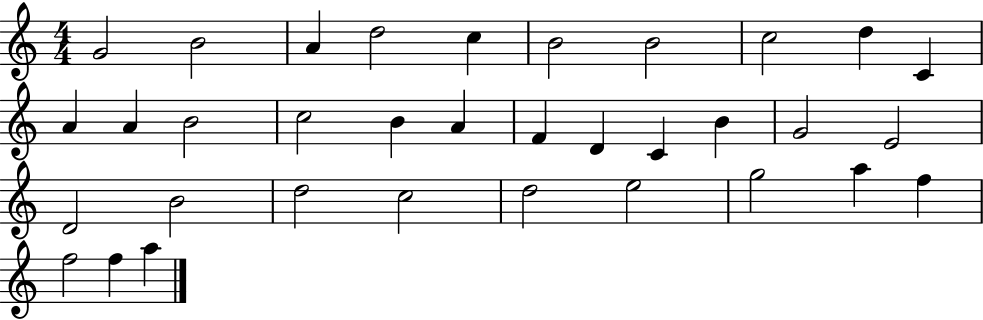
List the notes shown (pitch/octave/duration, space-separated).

G4/h B4/h A4/q D5/h C5/q B4/h B4/h C5/h D5/q C4/q A4/q A4/q B4/h C5/h B4/q A4/q F4/q D4/q C4/q B4/q G4/h E4/h D4/h B4/h D5/h C5/h D5/h E5/h G5/h A5/q F5/q F5/h F5/q A5/q